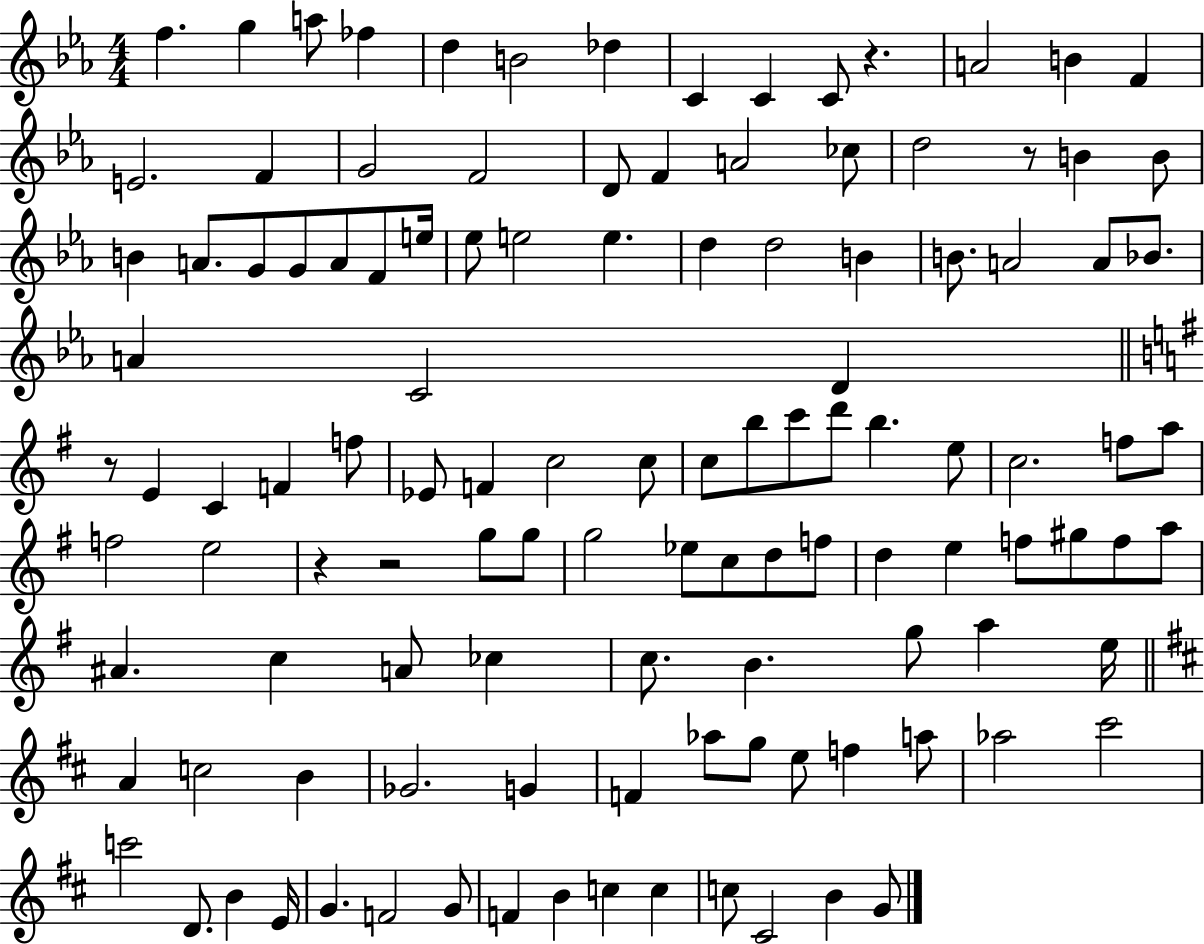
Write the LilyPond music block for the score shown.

{
  \clef treble
  \numericTimeSignature
  \time 4/4
  \key ees \major
  f''4. g''4 a''8 fes''4 | d''4 b'2 des''4 | c'4 c'4 c'8 r4. | a'2 b'4 f'4 | \break e'2. f'4 | g'2 f'2 | d'8 f'4 a'2 ces''8 | d''2 r8 b'4 b'8 | \break b'4 a'8. g'8 g'8 a'8 f'8 e''16 | ees''8 e''2 e''4. | d''4 d''2 b'4 | b'8. a'2 a'8 bes'8. | \break a'4 c'2 d'4 | \bar "||" \break \key g \major r8 e'4 c'4 f'4 f''8 | ees'8 f'4 c''2 c''8 | c''8 b''8 c'''8 d'''8 b''4. e''8 | c''2. f''8 a''8 | \break f''2 e''2 | r4 r2 g''8 g''8 | g''2 ees''8 c''8 d''8 f''8 | d''4 e''4 f''8 gis''8 f''8 a''8 | \break ais'4. c''4 a'8 ces''4 | c''8. b'4. g''8 a''4 e''16 | \bar "||" \break \key d \major a'4 c''2 b'4 | ges'2. g'4 | f'4 aes''8 g''8 e''8 f''4 a''8 | aes''2 cis'''2 | \break c'''2 d'8. b'4 e'16 | g'4. f'2 g'8 | f'4 b'4 c''4 c''4 | c''8 cis'2 b'4 g'8 | \break \bar "|."
}